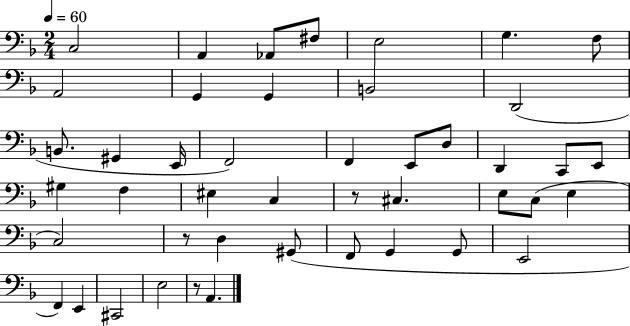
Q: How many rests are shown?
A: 3